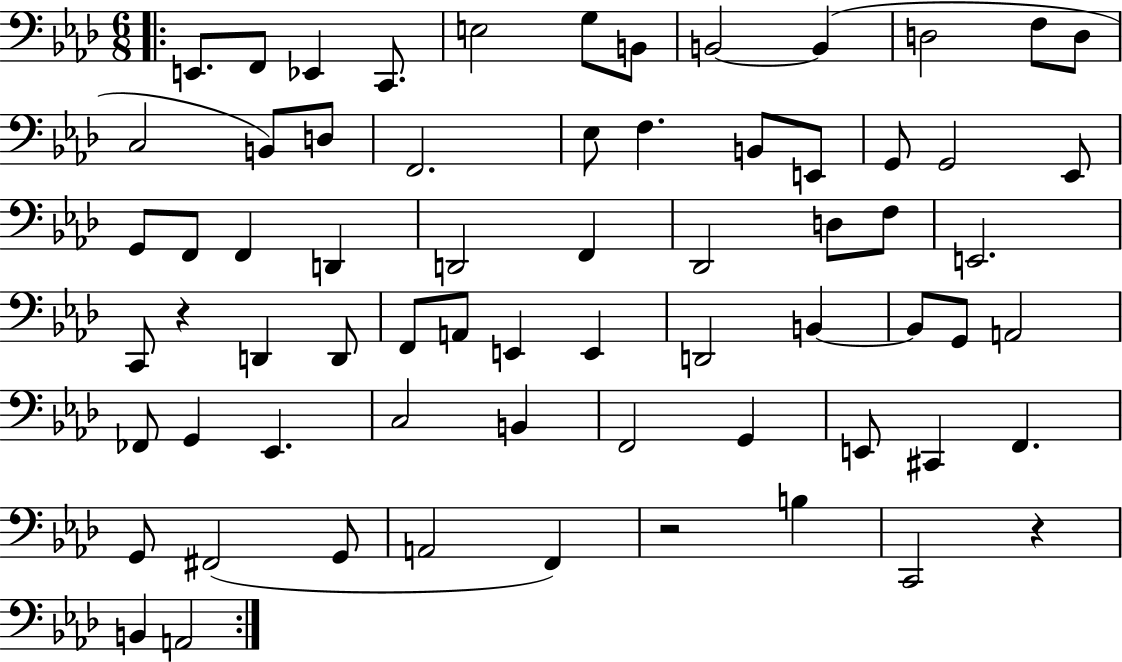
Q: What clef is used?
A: bass